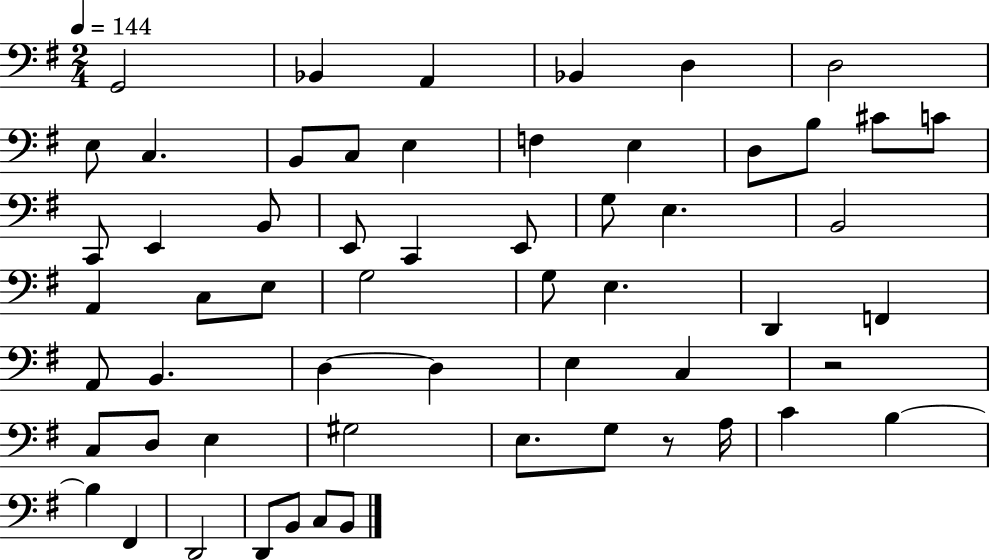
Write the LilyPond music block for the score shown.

{
  \clef bass
  \numericTimeSignature
  \time 2/4
  \key g \major
  \tempo 4 = 144
  g,2 | bes,4 a,4 | bes,4 d4 | d2 | \break e8 c4. | b,8 c8 e4 | f4 e4 | d8 b8 cis'8 c'8 | \break c,8 e,4 b,8 | e,8 c,4 e,8 | g8 e4. | b,2 | \break a,4 c8 e8 | g2 | g8 e4. | d,4 f,4 | \break a,8 b,4. | d4~ d4 | e4 c4 | r2 | \break c8 d8 e4 | gis2 | e8. g8 r8 a16 | c'4 b4~ | \break b4 fis,4 | d,2 | d,8 b,8 c8 b,8 | \bar "|."
}